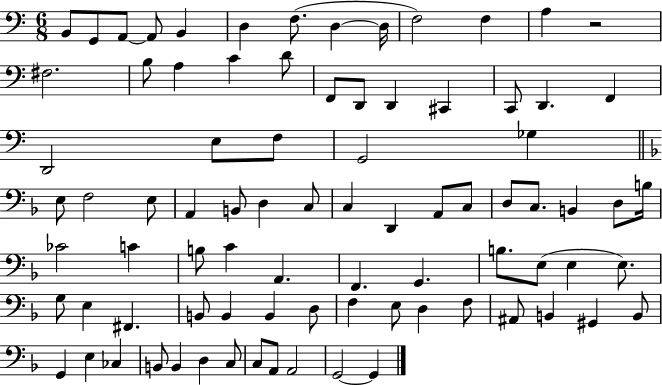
B2/e G2/e A2/e A2/e B2/q D3/q F3/e. D3/q D3/s F3/h F3/q A3/q R/h F#3/h. B3/e A3/q C4/q D4/e F2/e D2/e D2/q C#2/q C2/e D2/q. F2/q D2/h E3/e F3/e G2/h Gb3/q E3/e F3/h E3/e A2/q B2/e D3/q C3/e C3/q D2/q A2/e C3/e D3/e C3/e. B2/q D3/e B3/s Cb4/h C4/q B3/e C4/q A2/q. F2/q. G2/q. B3/e. E3/e E3/q E3/e. G3/e E3/q F#2/q. B2/e B2/q B2/q D3/e F3/q E3/e D3/q F3/e A#2/e B2/q G#2/q B2/e G2/q E3/q Cb3/q B2/e B2/q D3/q C3/e C3/e A2/e A2/h G2/h G2/q